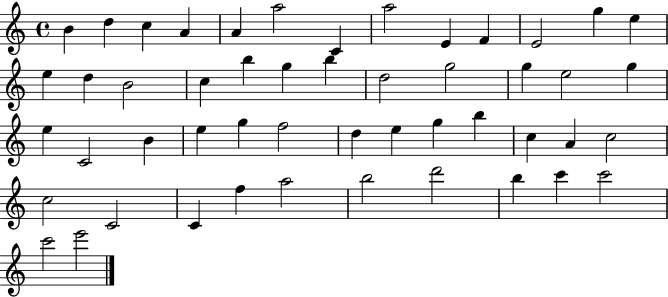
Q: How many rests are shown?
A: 0